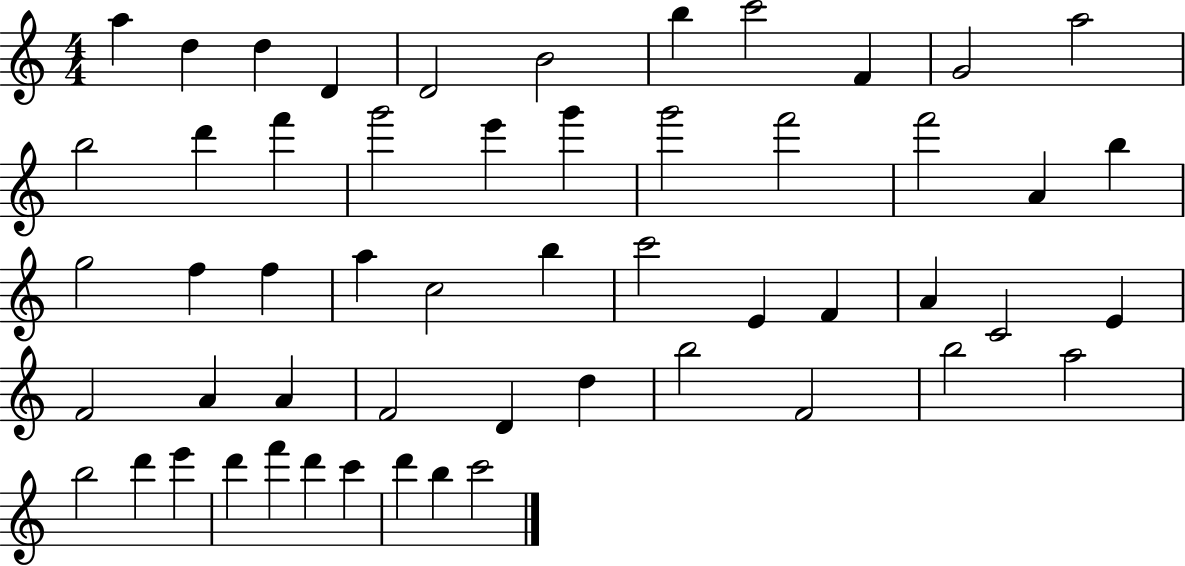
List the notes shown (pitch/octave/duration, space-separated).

A5/q D5/q D5/q D4/q D4/h B4/h B5/q C6/h F4/q G4/h A5/h B5/h D6/q F6/q G6/h E6/q G6/q G6/h F6/h F6/h A4/q B5/q G5/h F5/q F5/q A5/q C5/h B5/q C6/h E4/q F4/q A4/q C4/h E4/q F4/h A4/q A4/q F4/h D4/q D5/q B5/h F4/h B5/h A5/h B5/h D6/q E6/q D6/q F6/q D6/q C6/q D6/q B5/q C6/h